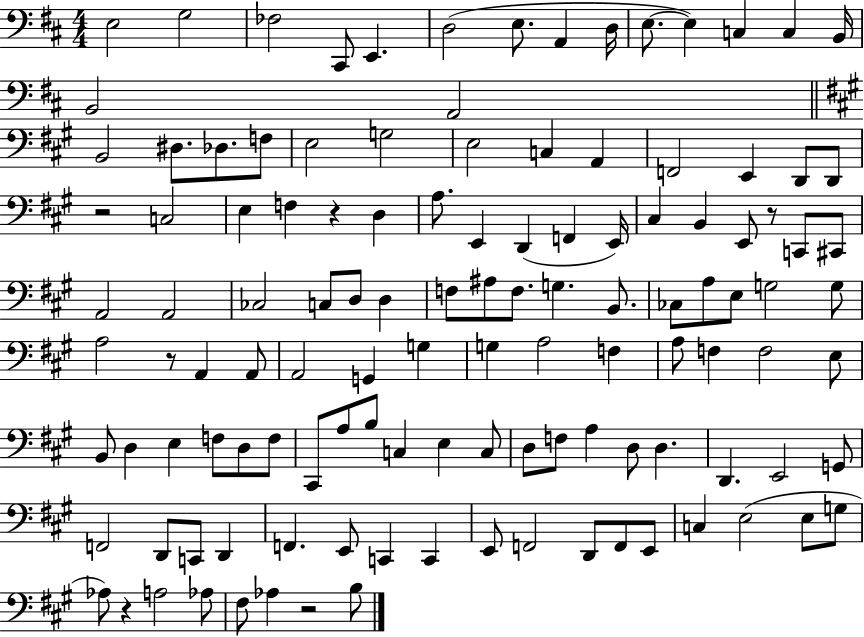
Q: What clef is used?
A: bass